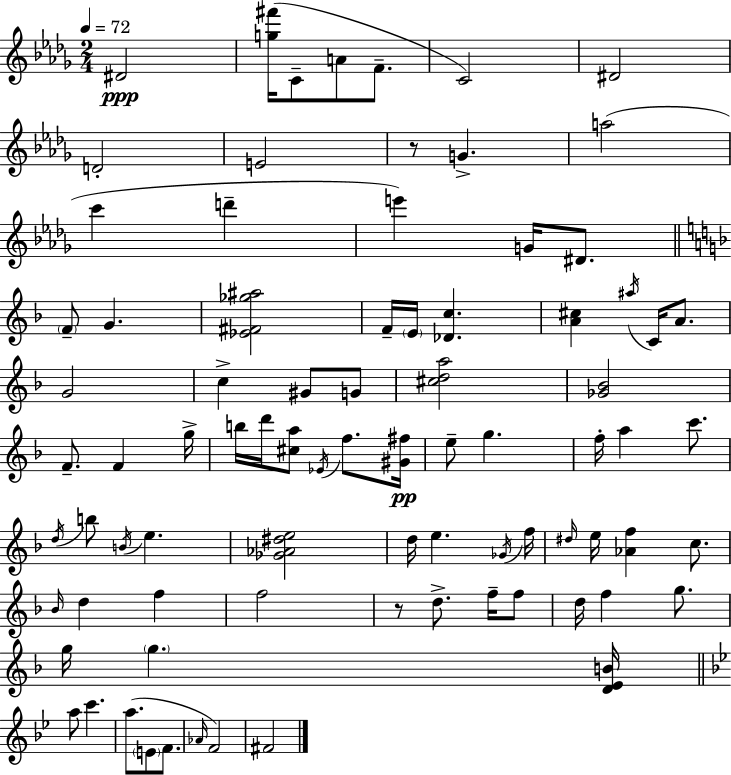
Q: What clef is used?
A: treble